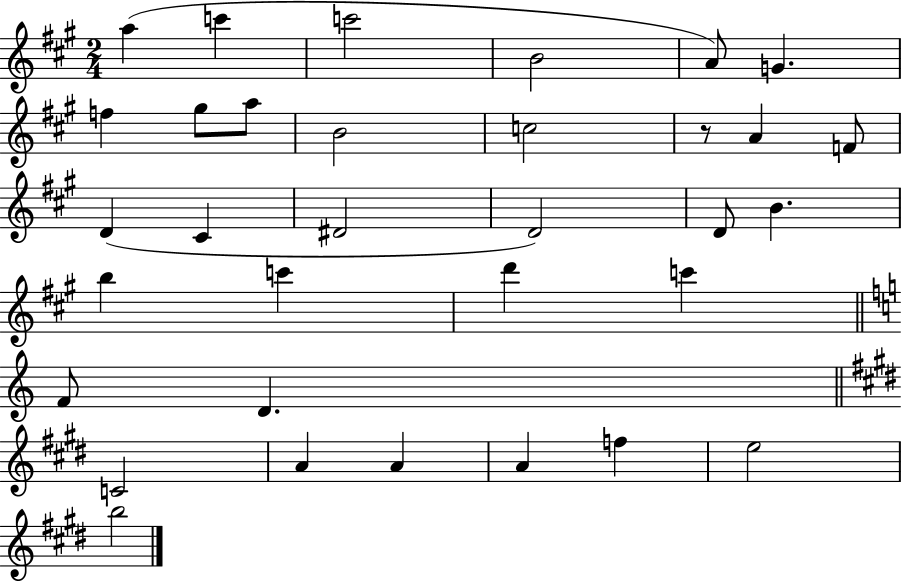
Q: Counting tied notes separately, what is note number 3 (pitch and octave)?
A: C6